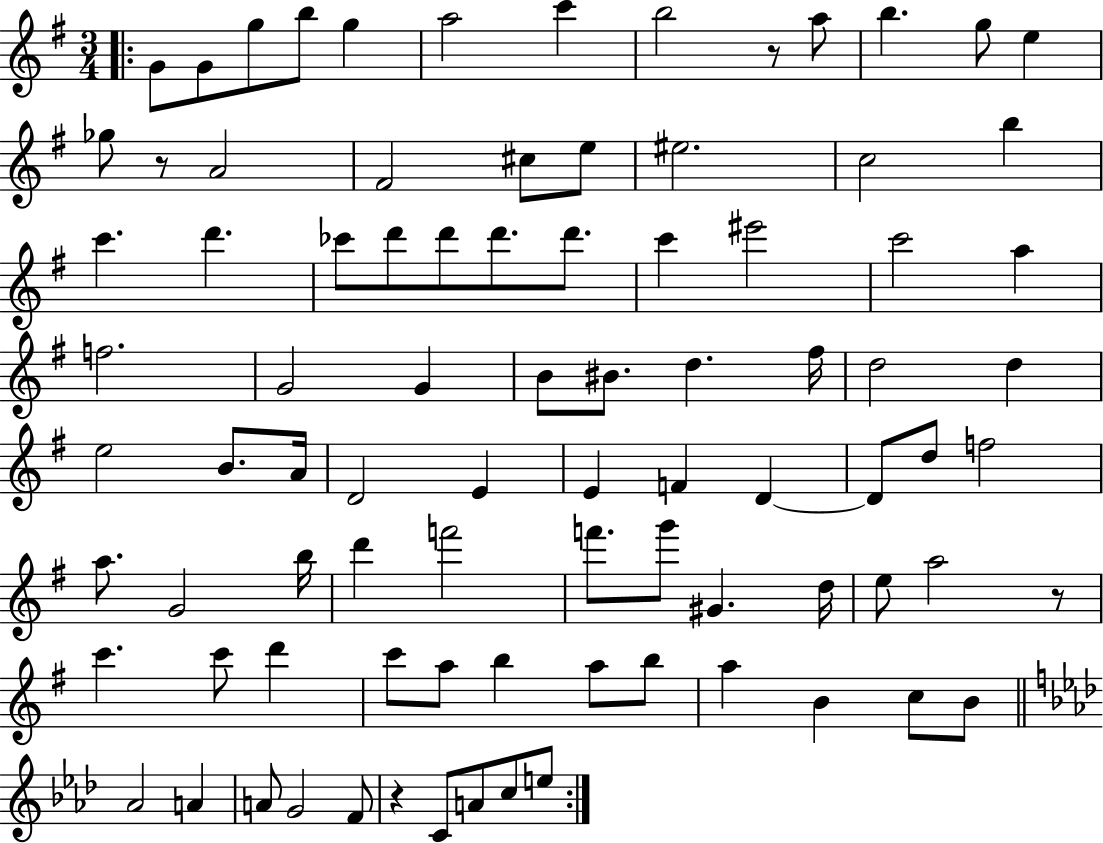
{
  \clef treble
  \numericTimeSignature
  \time 3/4
  \key g \major
  \repeat volta 2 { \bar ".|:" g'8 g'8 g''8 b''8 g''4 | a''2 c'''4 | b''2 r8 a''8 | b''4. g''8 e''4 | \break ges''8 r8 a'2 | fis'2 cis''8 e''8 | eis''2. | c''2 b''4 | \break c'''4. d'''4. | ces'''8 d'''8 d'''8 d'''8. d'''8. | c'''4 eis'''2 | c'''2 a''4 | \break f''2. | g'2 g'4 | b'8 bis'8. d''4. fis''16 | d''2 d''4 | \break e''2 b'8. a'16 | d'2 e'4 | e'4 f'4 d'4~ | d'8 d''8 f''2 | \break a''8. g'2 b''16 | d'''4 f'''2 | f'''8. g'''8 gis'4. d''16 | e''8 a''2 r8 | \break c'''4. c'''8 d'''4 | c'''8 a''8 b''4 a''8 b''8 | a''4 b'4 c''8 b'8 | \bar "||" \break \key f \minor aes'2 a'4 | a'8 g'2 f'8 | r4 c'8 a'8 c''8 e''8 | }
}